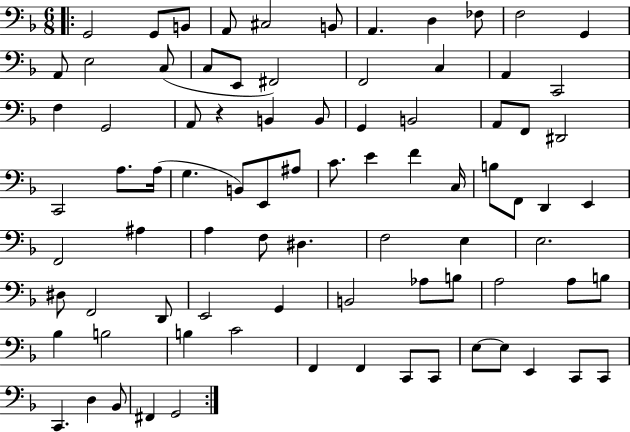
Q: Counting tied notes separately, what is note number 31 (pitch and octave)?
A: D#2